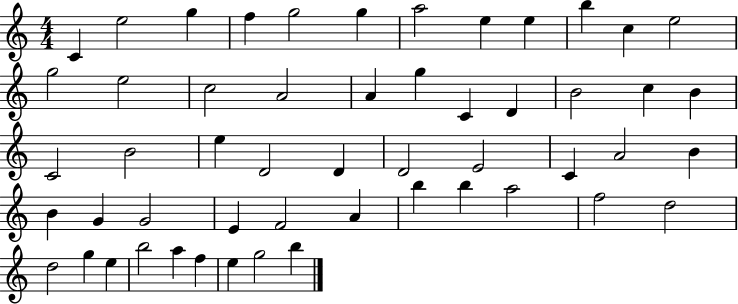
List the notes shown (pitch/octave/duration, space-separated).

C4/q E5/h G5/q F5/q G5/h G5/q A5/h E5/q E5/q B5/q C5/q E5/h G5/h E5/h C5/h A4/h A4/q G5/q C4/q D4/q B4/h C5/q B4/q C4/h B4/h E5/q D4/h D4/q D4/h E4/h C4/q A4/h B4/q B4/q G4/q G4/h E4/q F4/h A4/q B5/q B5/q A5/h F5/h D5/h D5/h G5/q E5/q B5/h A5/q F5/q E5/q G5/h B5/q